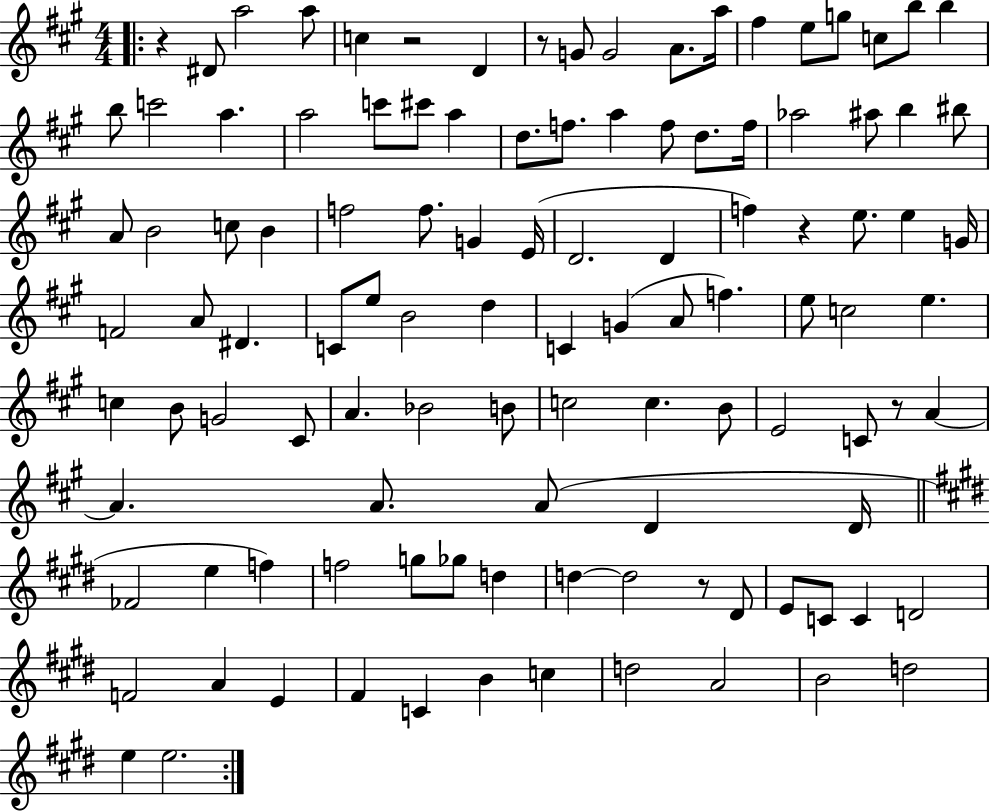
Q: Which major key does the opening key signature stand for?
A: A major